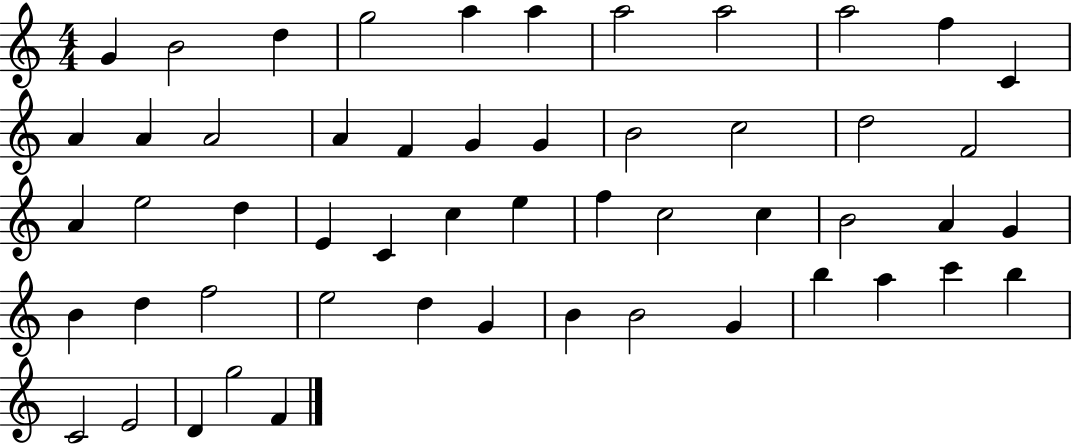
{
  \clef treble
  \numericTimeSignature
  \time 4/4
  \key c \major
  g'4 b'2 d''4 | g''2 a''4 a''4 | a''2 a''2 | a''2 f''4 c'4 | \break a'4 a'4 a'2 | a'4 f'4 g'4 g'4 | b'2 c''2 | d''2 f'2 | \break a'4 e''2 d''4 | e'4 c'4 c''4 e''4 | f''4 c''2 c''4 | b'2 a'4 g'4 | \break b'4 d''4 f''2 | e''2 d''4 g'4 | b'4 b'2 g'4 | b''4 a''4 c'''4 b''4 | \break c'2 e'2 | d'4 g''2 f'4 | \bar "|."
}